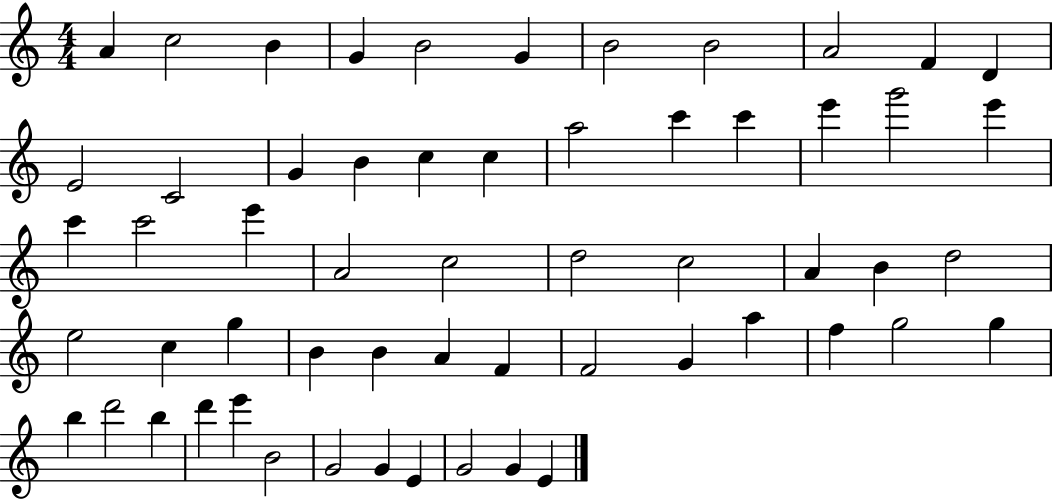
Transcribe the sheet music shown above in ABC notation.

X:1
T:
M:4/4
L:1/8
K:C
A2 c4 B2 | G2 B4 G2 | B4 B4 | A4 F2 D2 |
E4 C4 | G2 B2 c2 c2 | a4 c'2 c'2 | e'2 g'4 e'2 |
c'2 c'4 e'2 | A4 c4 | d4 c4 | A2 B2 d4 |
e4 c2 g2 | B2 B2 A2 F2 | F4 G2 a2 | f2 g4 g2 |
b2 d'4 b2 | d'2 e'2 B4 | G4 G2 E2 | G4 G2 E2 |]